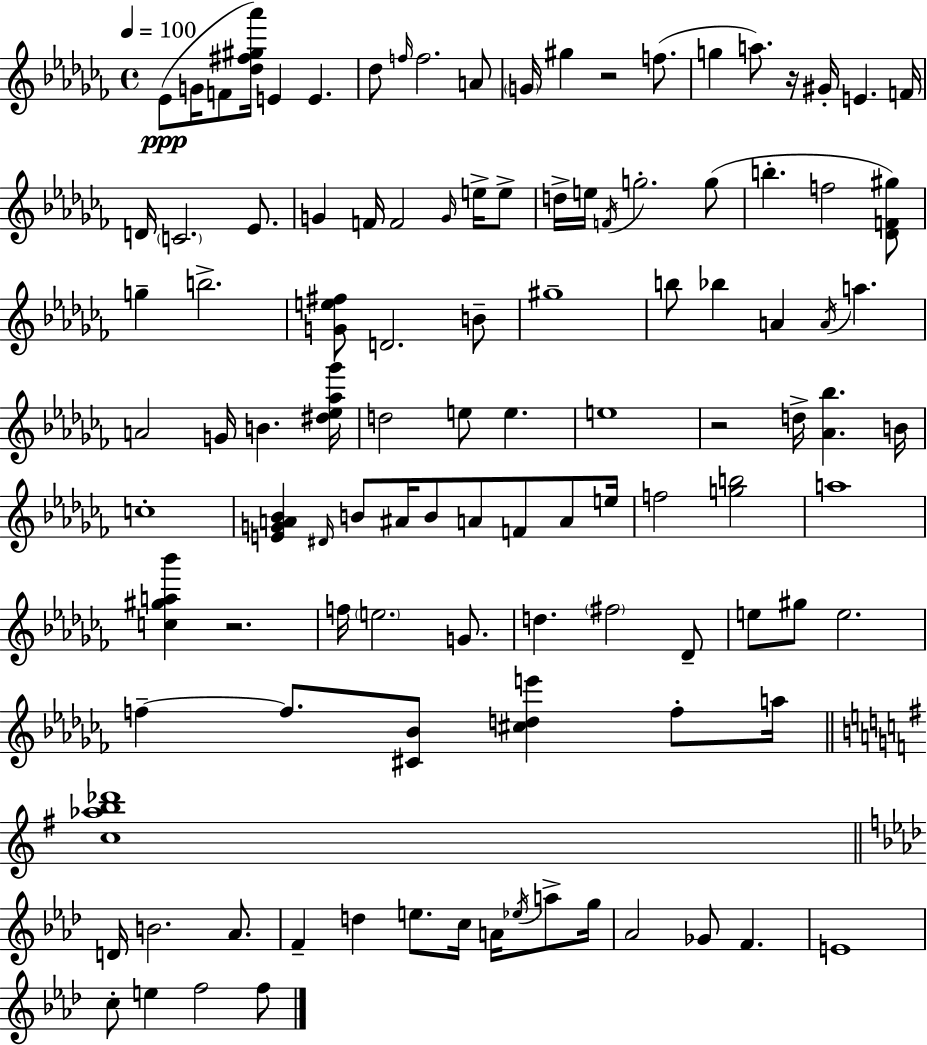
{
  \clef treble
  \time 4/4
  \defaultTimeSignature
  \key aes \minor
  \tempo 4 = 100
  ees'8(\ppp g'16 f'8 <des'' fis'' gis'' aes'''>16) e'4 e'4. | des''8 \grace { f''16 } f''2. a'8 | \parenthesize g'16 gis''4 r2 f''8.( | g''4 a''8.) r16 gis'16-. e'4. f'16 | \break d'16 \parenthesize c'2. ees'8. | g'4 f'16 f'2 \grace { g'16 } e''16-> e''8-> | d''16-> e''16 \acciaccatura { f'16 } g''2.-. g''8( | b''4.-. f''2 <des' f' gis''>8) | \break g''4-- b''2.-> | <g' e'' fis''>8 d'2. b'8-- | gis''1-- | b''8 bes''4 a'4 \acciaccatura { a'16 } a''4. | \break a'2 g'16 b'4. <dis'' ees'' aes'' ges'''>16 | d''2 e''8 e''4. | e''1 | r2 d''16-> <aes' bes''>4. b'16 | \break c''1-. | <e' g' a' bes'>4 \grace { dis'16 } b'8 ais'16 b'8 a'8 f'8 a'8 e''16 | f''2 <g'' b''>2 | a''1 | \break <c'' gis'' a'' bes'''>4 r2. | f''16 \parenthesize e''2. g'8. | d''4. \parenthesize fis''2 des'8-- | e''8 gis''8 e''2. | \break f''4--~ f''8. <cis' bes'>8 <cis'' d'' e'''>4 f''8-. a''16 | \bar "||" \break \key g \major <c'' aes'' b'' des'''>1 | \bar "||" \break \key aes \major d'16 b'2. aes'8. | f'4-- d''4 e''8. c''16 a'16 \acciaccatura { ees''16 } a''8-> g''16 | aes'2 ges'8 f'4. | e'1 | \break c''8-. e''4 f''2 f''8 | \bar "|."
}